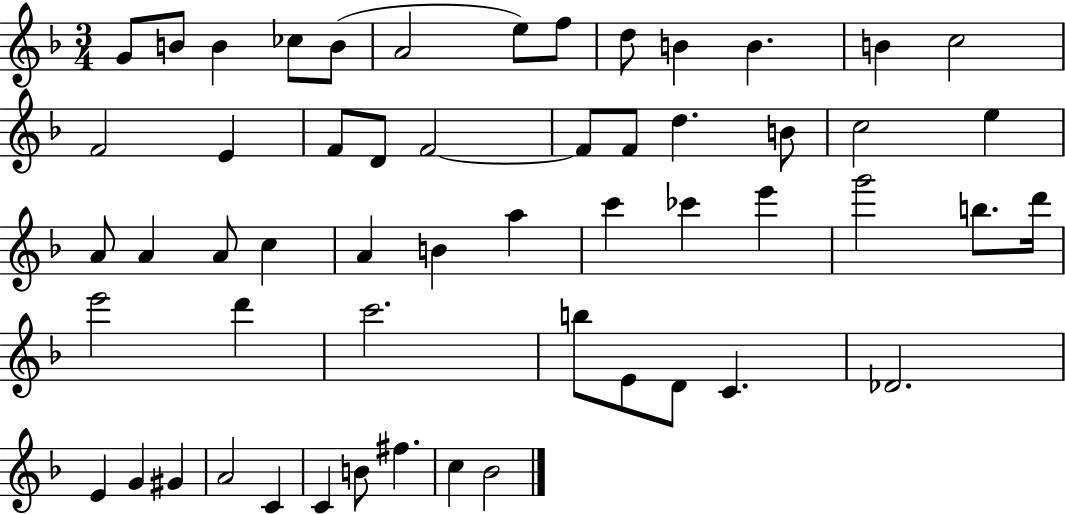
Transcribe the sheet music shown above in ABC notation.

X:1
T:
M:3/4
L:1/8
K:F
G =B =B2 _c (=B | A4 e) f | d =B2 =B3 | =B2 c4 |
F4 E2 | F D F4- | F F d3 =B | c4 e2 |
A A2 A c2 | A2 =B2 a2 | c'2 _c'2 e'2 | g'4 =b3/2 d'/2 |
e'4 d'2 | c'6 | =b E D C3 | _D6 |
E2 G2 ^G2 | A4 C2 | C2 =B ^f3 | c2 B4 |]